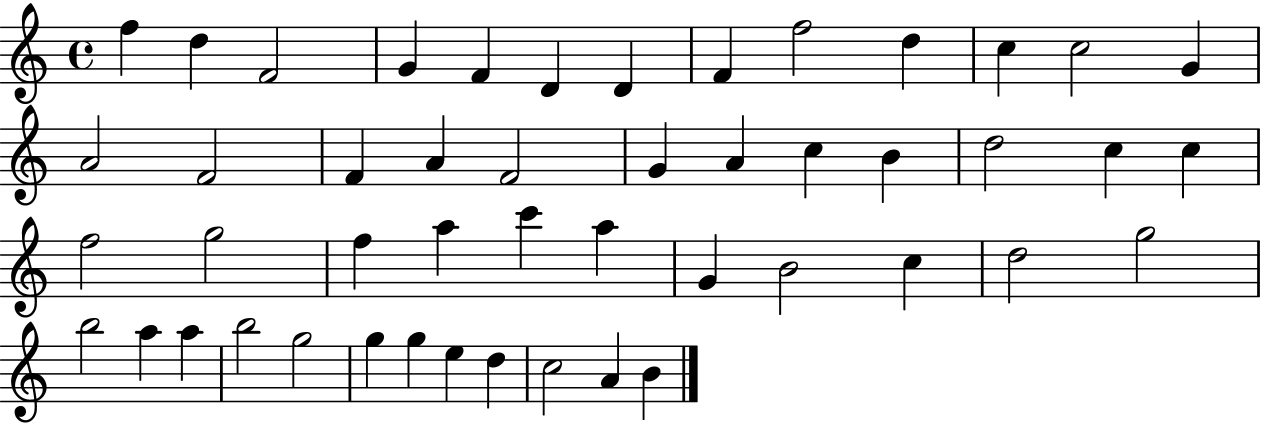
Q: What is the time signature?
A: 4/4